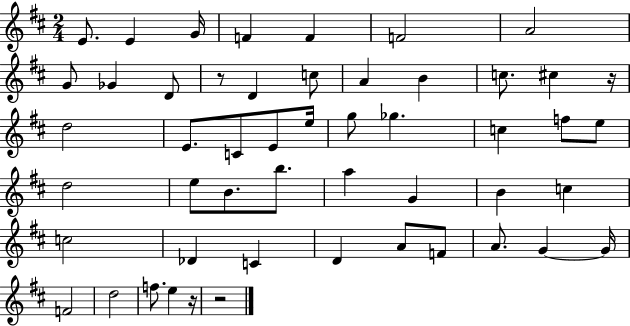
E4/e. E4/q G4/s F4/q F4/q F4/h A4/h G4/e Gb4/q D4/e R/e D4/q C5/e A4/q B4/q C5/e. C#5/q R/s D5/h E4/e. C4/e E4/e E5/s G5/e Gb5/q. C5/q F5/e E5/e D5/h E5/e B4/e. B5/e. A5/q G4/q B4/q C5/q C5/h Db4/q C4/q D4/q A4/e F4/e A4/e. G4/q G4/s F4/h D5/h F5/e. E5/q R/s R/h